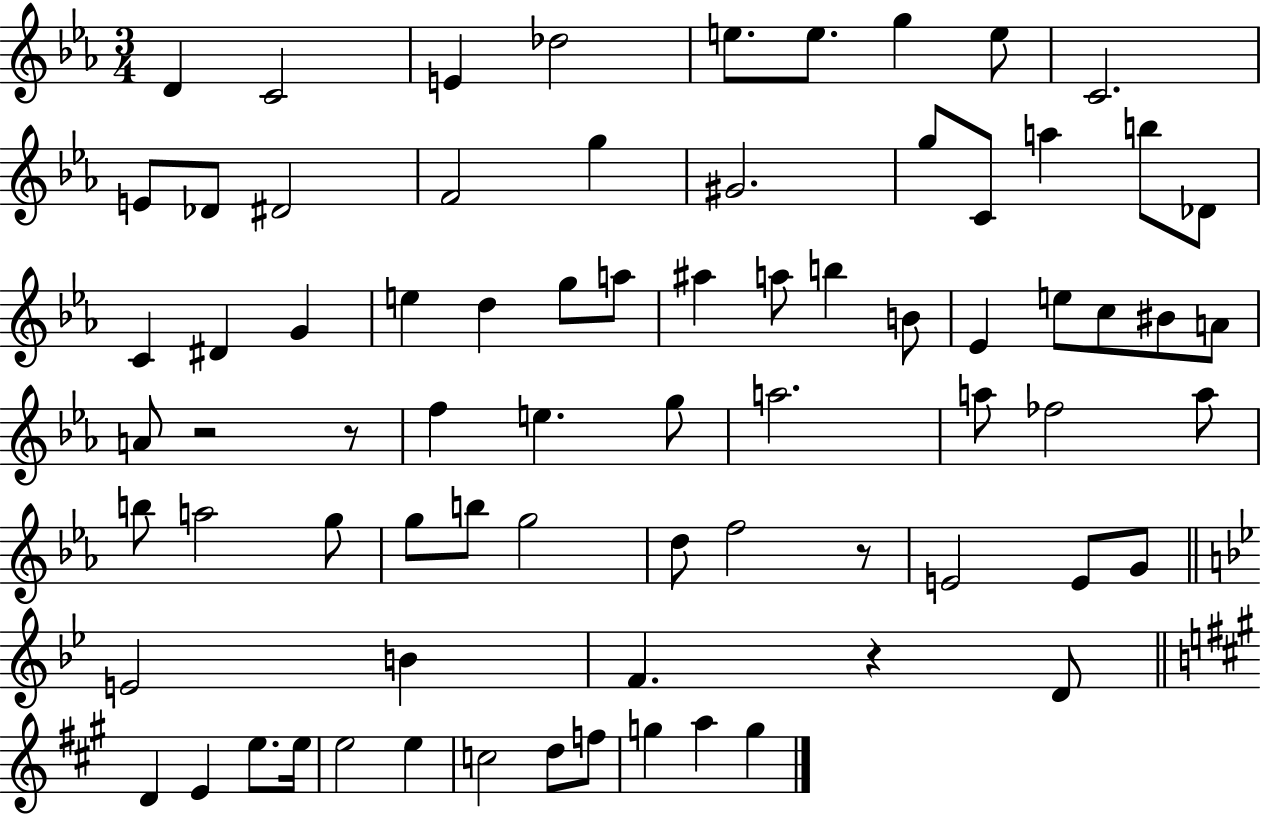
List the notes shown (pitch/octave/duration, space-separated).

D4/q C4/h E4/q Db5/h E5/e. E5/e. G5/q E5/e C4/h. E4/e Db4/e D#4/h F4/h G5/q G#4/h. G5/e C4/e A5/q B5/e Db4/e C4/q D#4/q G4/q E5/q D5/q G5/e A5/e A#5/q A5/e B5/q B4/e Eb4/q E5/e C5/e B#4/e A4/e A4/e R/h R/e F5/q E5/q. G5/e A5/h. A5/e Fb5/h A5/e B5/e A5/h G5/e G5/e B5/e G5/h D5/e F5/h R/e E4/h E4/e G4/e E4/h B4/q F4/q. R/q D4/e D4/q E4/q E5/e. E5/s E5/h E5/q C5/h D5/e F5/e G5/q A5/q G5/q